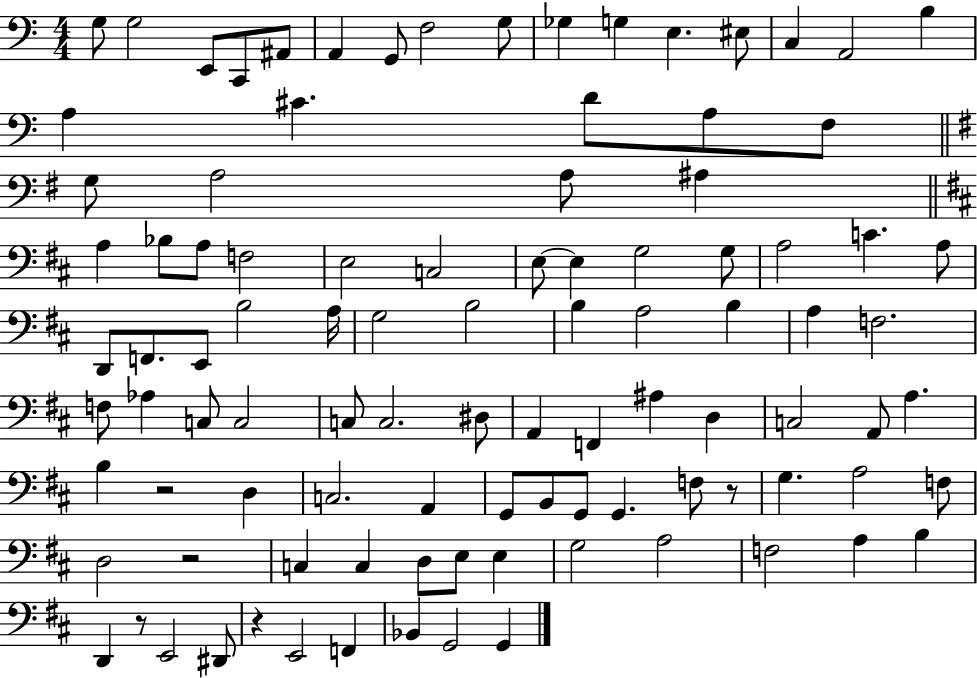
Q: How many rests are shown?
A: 5